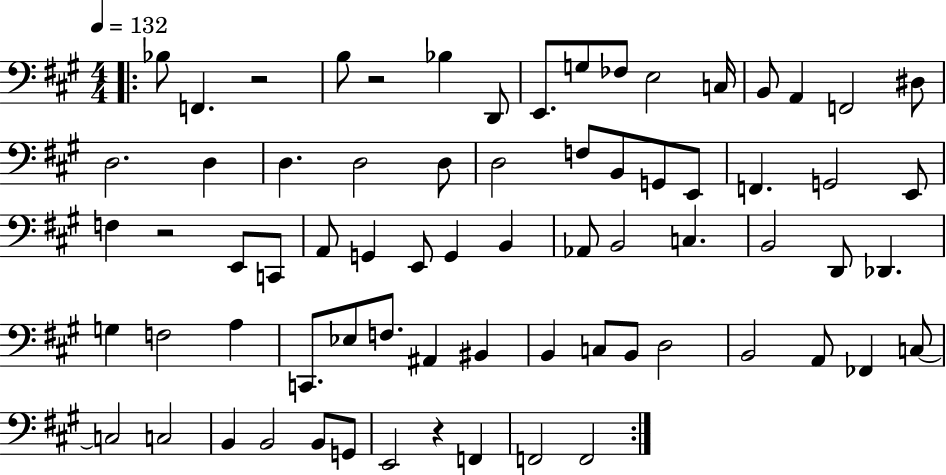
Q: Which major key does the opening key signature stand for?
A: A major